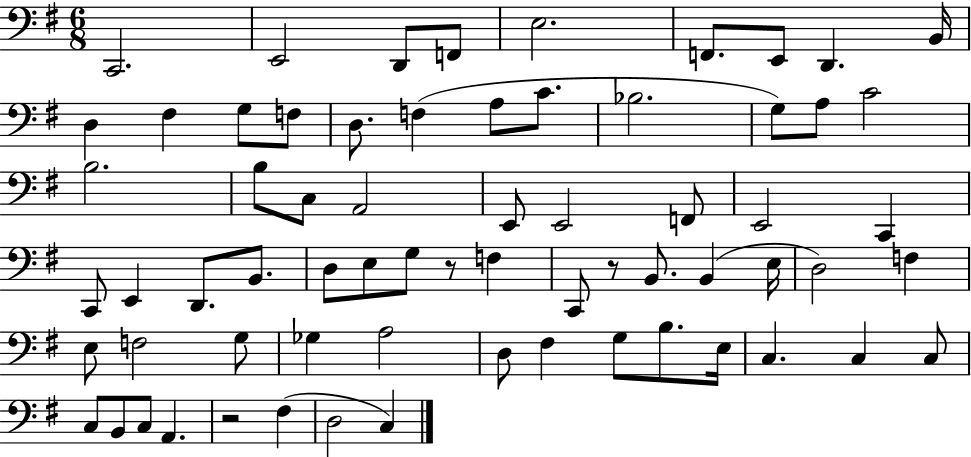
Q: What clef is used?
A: bass